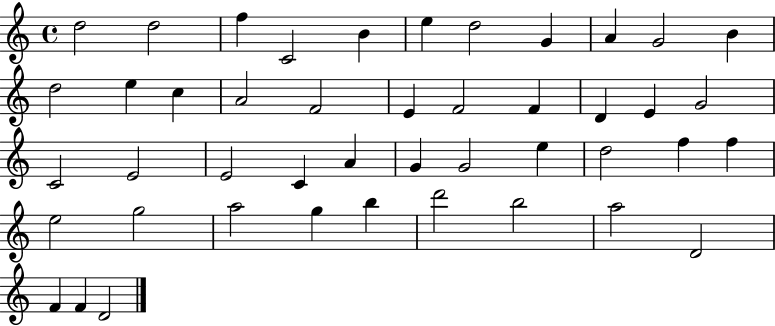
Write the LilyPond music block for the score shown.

{
  \clef treble
  \time 4/4
  \defaultTimeSignature
  \key c \major
  d''2 d''2 | f''4 c'2 b'4 | e''4 d''2 g'4 | a'4 g'2 b'4 | \break d''2 e''4 c''4 | a'2 f'2 | e'4 f'2 f'4 | d'4 e'4 g'2 | \break c'2 e'2 | e'2 c'4 a'4 | g'4 g'2 e''4 | d''2 f''4 f''4 | \break e''2 g''2 | a''2 g''4 b''4 | d'''2 b''2 | a''2 d'2 | \break f'4 f'4 d'2 | \bar "|."
}